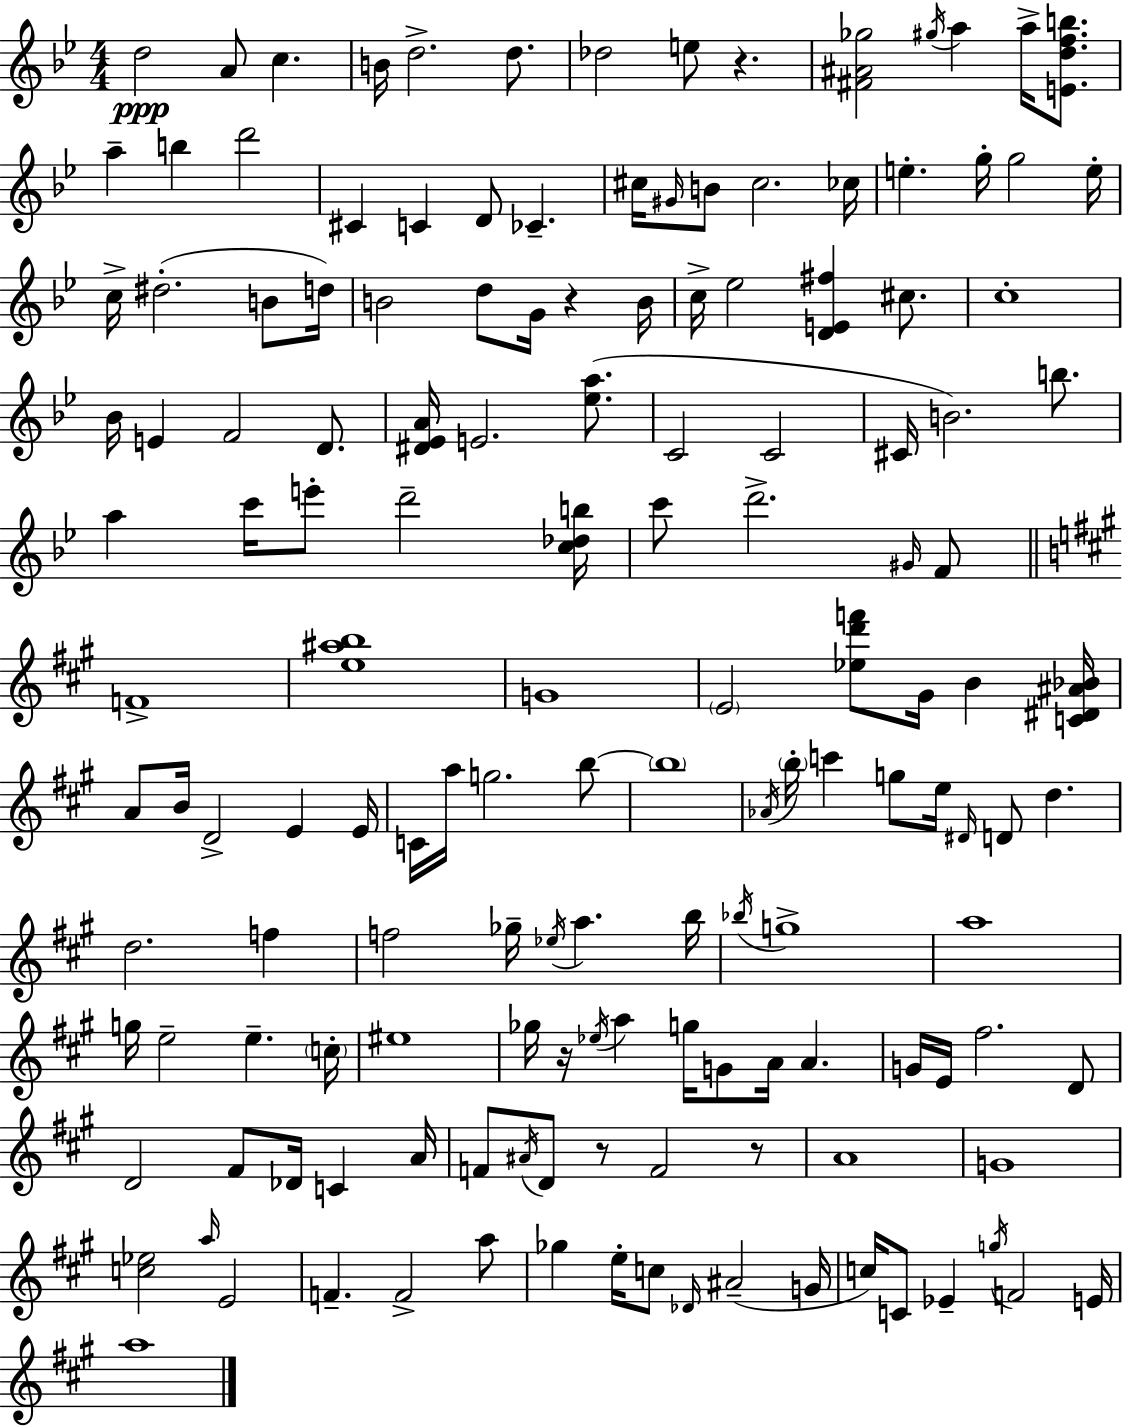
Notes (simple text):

D5/h A4/e C5/q. B4/s D5/h. D5/e. Db5/h E5/e R/q. [F#4,A#4,Gb5]/h {G#5/s} A5/q A5/s [E4,D5,F5,B5]/e. A5/q B5/q D6/h C#4/q C4/q D4/e Cb4/q. C#5/s {G#4/s} B4/e C#5/h. Cb5/s E5/q. G5/s G5/h E5/s C5/s D#5/h. B4/e D5/s B4/h D5/e G4/s R/q B4/s C5/s Eb5/h [D4,E4,F#5]/q C#5/e. C5/w Bb4/s E4/q F4/h D4/e. [D#4,Eb4,A4]/s E4/h. [Eb5,A5]/e. C4/h C4/h C#4/s B4/h. B5/e. A5/q C6/s E6/e D6/h [C5,Db5,B5]/s C6/e D6/h. {G#4/s} F4/e F4/w [E5,A#5,B5]/w G4/w E4/h [Eb5,D6,F6]/e G#4/s B4/q [C4,D#4,A#4,Bb4]/s A4/e B4/s D4/h E4/q E4/s C4/s A5/s G5/h. B5/e B5/w {Ab4/s} B5/s C6/q G5/e E5/s {D#4/s} D4/e D5/q. D5/h. F5/q F5/h Gb5/s {Eb5/s} A5/q. B5/s {Bb5/s} G5/w A5/w G5/s E5/h E5/q. C5/s E#5/w Gb5/s R/s {Eb5/s} A5/q G5/s G4/e A4/s A4/q. G4/s E4/s F#5/h. D4/e D4/h F#4/e Db4/s C4/q A4/s F4/e {A#4/s} D4/e R/e F4/h R/e A4/w G4/w [C5,Eb5]/h {A5/s} E4/h F4/q. F4/h A5/e Gb5/q E5/s C5/e {Db4/s} A#4/h G4/s C5/s C4/e Eb4/q {G5/s} F4/h E4/s A5/w